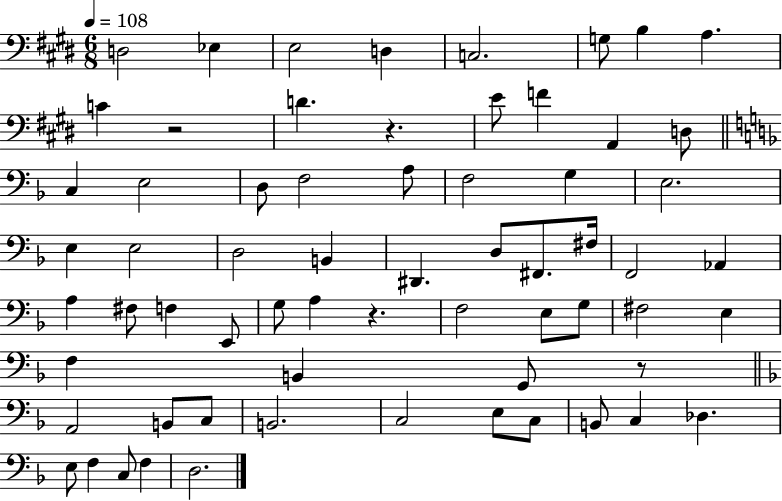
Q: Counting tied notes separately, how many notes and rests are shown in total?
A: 65